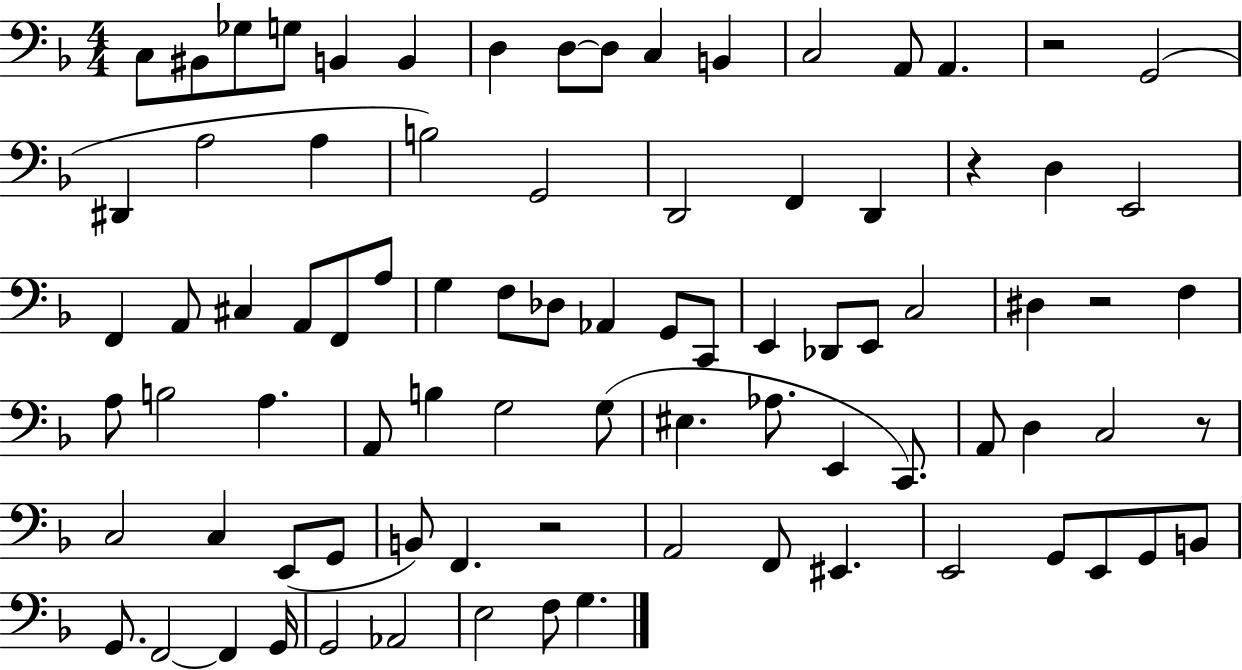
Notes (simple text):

C3/e B#2/e Gb3/e G3/e B2/q B2/q D3/q D3/e D3/e C3/q B2/q C3/h A2/e A2/q. R/h G2/h D#2/q A3/h A3/q B3/h G2/h D2/h F2/q D2/q R/q D3/q E2/h F2/q A2/e C#3/q A2/e F2/e A3/e G3/q F3/e Db3/e Ab2/q G2/e C2/e E2/q Db2/e E2/e C3/h D#3/q R/h F3/q A3/e B3/h A3/q. A2/e B3/q G3/h G3/e E#3/q. Ab3/e. E2/q C2/e. A2/e D3/q C3/h R/e C3/h C3/q E2/e G2/e B2/e F2/q. R/h A2/h F2/e E#2/q. E2/h G2/e E2/e G2/e B2/e G2/e. F2/h F2/q G2/s G2/h Ab2/h E3/h F3/e G3/q.